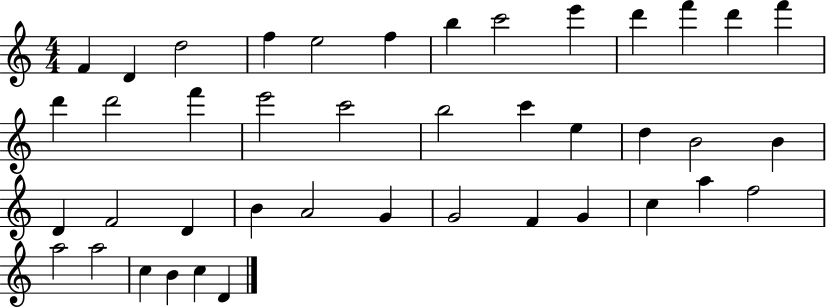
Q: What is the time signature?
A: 4/4